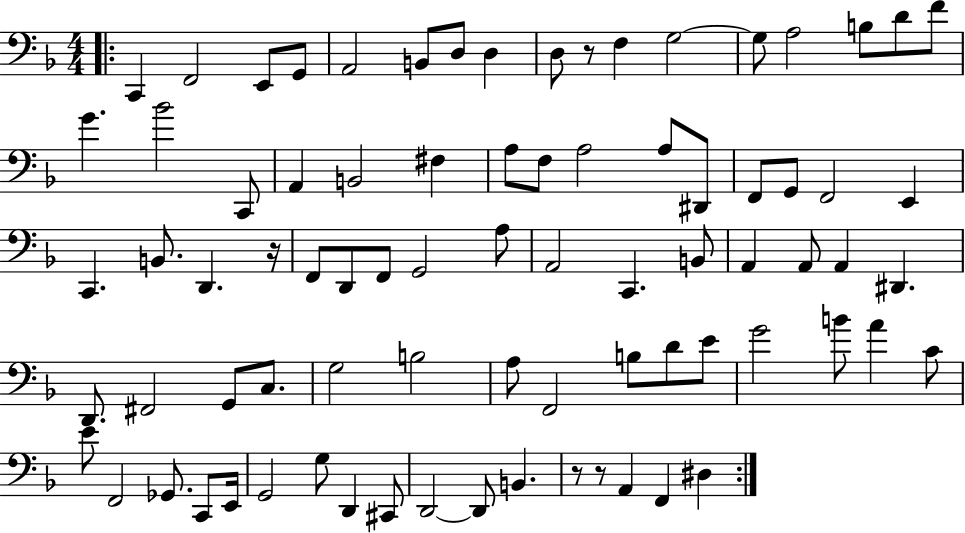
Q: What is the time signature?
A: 4/4